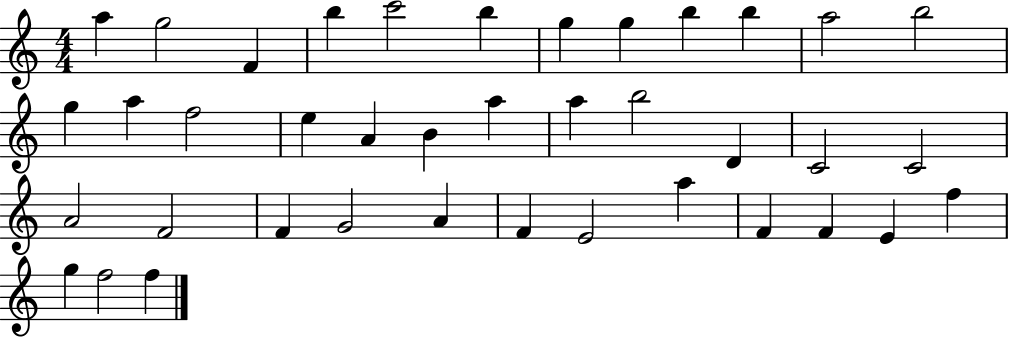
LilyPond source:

{
  \clef treble
  \numericTimeSignature
  \time 4/4
  \key c \major
  a''4 g''2 f'4 | b''4 c'''2 b''4 | g''4 g''4 b''4 b''4 | a''2 b''2 | \break g''4 a''4 f''2 | e''4 a'4 b'4 a''4 | a''4 b''2 d'4 | c'2 c'2 | \break a'2 f'2 | f'4 g'2 a'4 | f'4 e'2 a''4 | f'4 f'4 e'4 f''4 | \break g''4 f''2 f''4 | \bar "|."
}